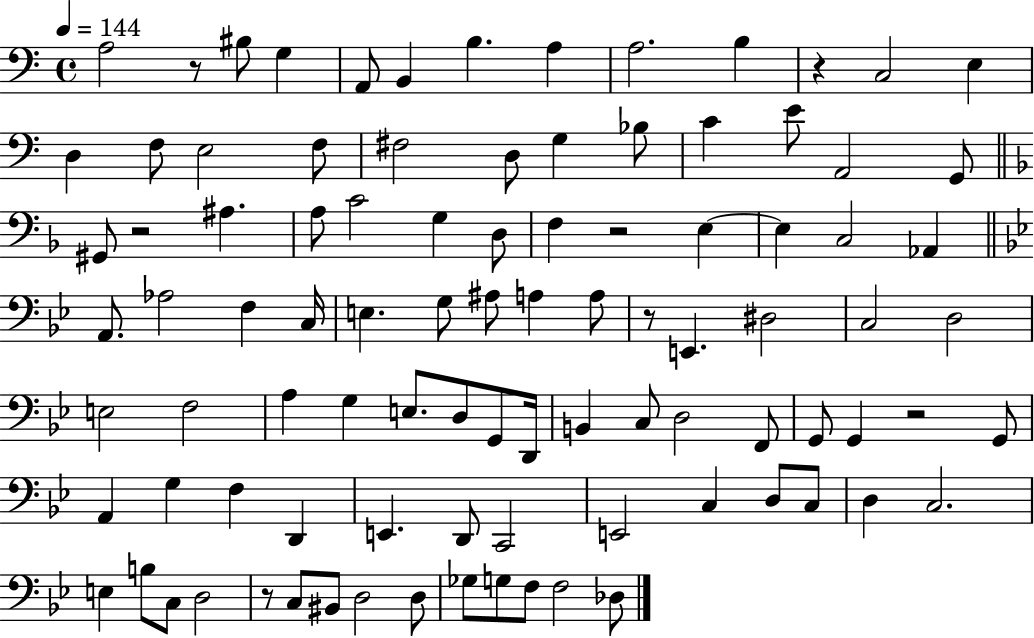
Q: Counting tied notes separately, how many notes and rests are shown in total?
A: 95